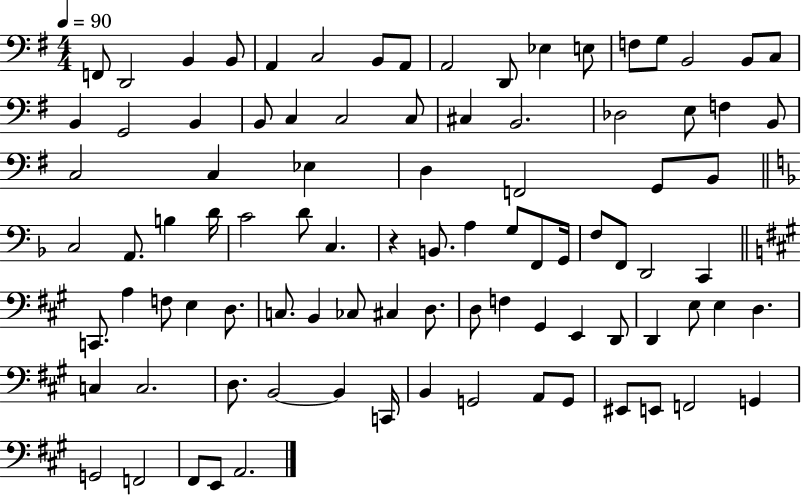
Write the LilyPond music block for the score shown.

{
  \clef bass
  \numericTimeSignature
  \time 4/4
  \key g \major
  \tempo 4 = 90
  f,8 d,2 b,4 b,8 | a,4 c2 b,8 a,8 | a,2 d,8 ees4 e8 | f8 g8 b,2 b,8 c8 | \break b,4 g,2 b,4 | b,8 c4 c2 c8 | cis4 b,2. | des2 e8 f4 b,8 | \break c2 c4 ees4 | d4 f,2 g,8 b,8 | \bar "||" \break \key f \major c2 a,8. b4 d'16 | c'2 d'8 c4. | r4 b,8. a4 g8 f,8 g,16 | f8 f,8 d,2 c,4 | \break \bar "||" \break \key a \major c,8. a4 f8 e4 d8. | c8. b,4 ces8 cis4 d8. | d8 f4 gis,4 e,4 d,8 | d,4 e8 e4 d4. | \break c4 c2. | d8. b,2~ b,4 c,16 | b,4 g,2 a,8 g,8 | eis,8 e,8 f,2 g,4 | \break g,2 f,2 | fis,8 e,8 a,2. | \bar "|."
}